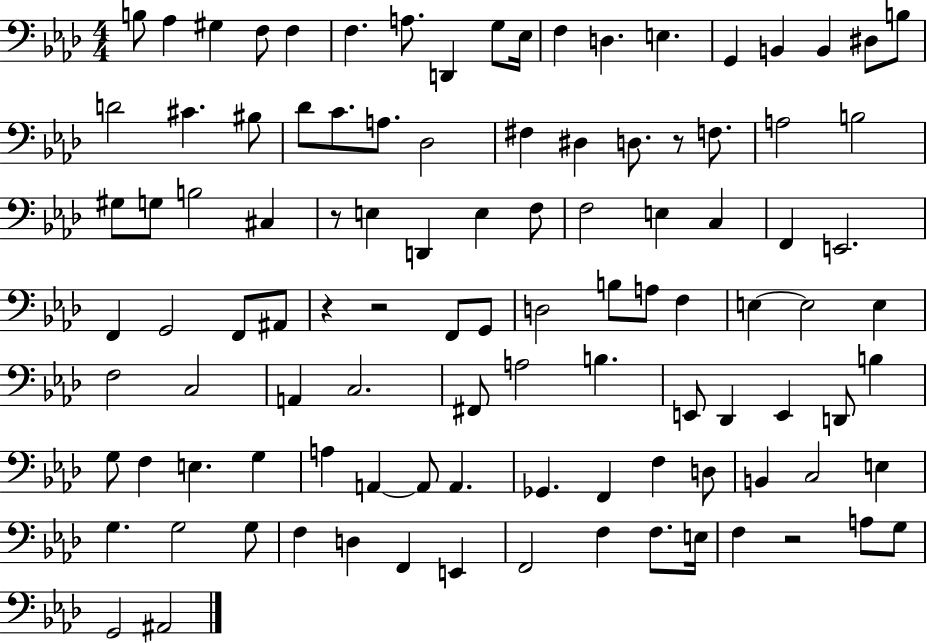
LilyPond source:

{
  \clef bass
  \numericTimeSignature
  \time 4/4
  \key aes \major
  b8 aes4 gis4 f8 f4 | f4. a8. d,4 g8 ees16 | f4 d4. e4. | g,4 b,4 b,4 dis8 b8 | \break d'2 cis'4. bis8 | des'8 c'8. a8. des2 | fis4 dis4 d8. r8 f8. | a2 b2 | \break gis8 g8 b2 cis4 | r8 e4 d,4 e4 f8 | f2 e4 c4 | f,4 e,2. | \break f,4 g,2 f,8 ais,8 | r4 r2 f,8 g,8 | d2 b8 a8 f4 | e4~ e2 e4 | \break f2 c2 | a,4 c2. | fis,8 a2 b4. | e,8 des,4 e,4 d,8 b4 | \break g8 f4 e4. g4 | a4 a,4~ a,8 a,4. | ges,4. f,4 f4 d8 | b,4 c2 e4 | \break g4. g2 g8 | f4 d4 f,4 e,4 | f,2 f4 f8. e16 | f4 r2 a8 g8 | \break g,2 ais,2 | \bar "|."
}